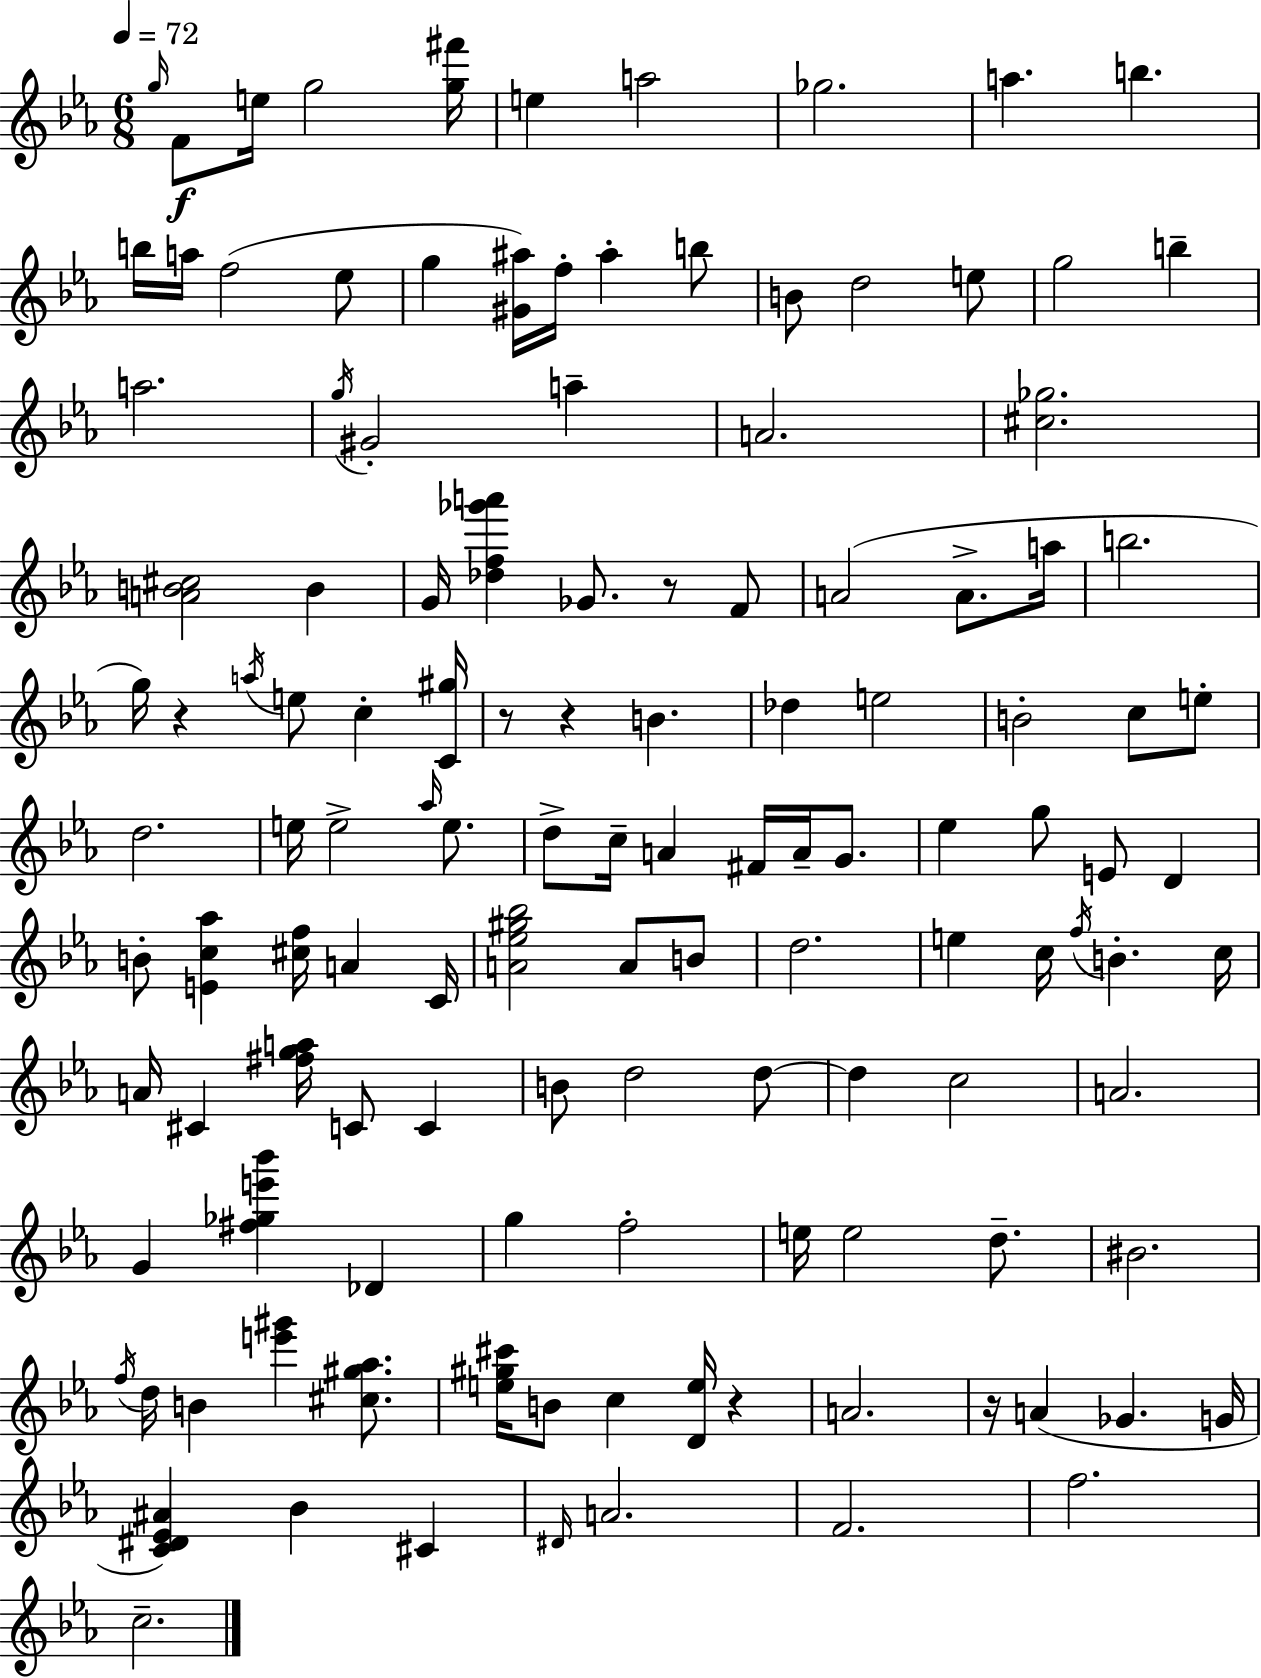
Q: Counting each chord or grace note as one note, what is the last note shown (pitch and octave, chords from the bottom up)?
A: C5